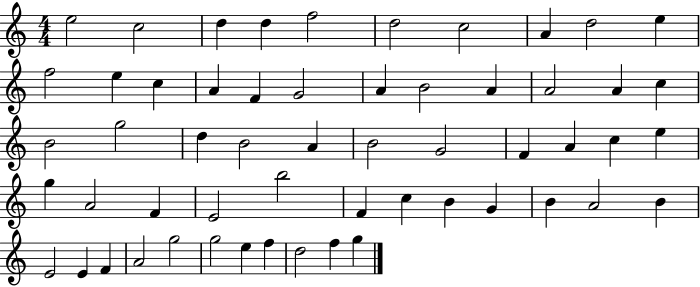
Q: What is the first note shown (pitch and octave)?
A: E5